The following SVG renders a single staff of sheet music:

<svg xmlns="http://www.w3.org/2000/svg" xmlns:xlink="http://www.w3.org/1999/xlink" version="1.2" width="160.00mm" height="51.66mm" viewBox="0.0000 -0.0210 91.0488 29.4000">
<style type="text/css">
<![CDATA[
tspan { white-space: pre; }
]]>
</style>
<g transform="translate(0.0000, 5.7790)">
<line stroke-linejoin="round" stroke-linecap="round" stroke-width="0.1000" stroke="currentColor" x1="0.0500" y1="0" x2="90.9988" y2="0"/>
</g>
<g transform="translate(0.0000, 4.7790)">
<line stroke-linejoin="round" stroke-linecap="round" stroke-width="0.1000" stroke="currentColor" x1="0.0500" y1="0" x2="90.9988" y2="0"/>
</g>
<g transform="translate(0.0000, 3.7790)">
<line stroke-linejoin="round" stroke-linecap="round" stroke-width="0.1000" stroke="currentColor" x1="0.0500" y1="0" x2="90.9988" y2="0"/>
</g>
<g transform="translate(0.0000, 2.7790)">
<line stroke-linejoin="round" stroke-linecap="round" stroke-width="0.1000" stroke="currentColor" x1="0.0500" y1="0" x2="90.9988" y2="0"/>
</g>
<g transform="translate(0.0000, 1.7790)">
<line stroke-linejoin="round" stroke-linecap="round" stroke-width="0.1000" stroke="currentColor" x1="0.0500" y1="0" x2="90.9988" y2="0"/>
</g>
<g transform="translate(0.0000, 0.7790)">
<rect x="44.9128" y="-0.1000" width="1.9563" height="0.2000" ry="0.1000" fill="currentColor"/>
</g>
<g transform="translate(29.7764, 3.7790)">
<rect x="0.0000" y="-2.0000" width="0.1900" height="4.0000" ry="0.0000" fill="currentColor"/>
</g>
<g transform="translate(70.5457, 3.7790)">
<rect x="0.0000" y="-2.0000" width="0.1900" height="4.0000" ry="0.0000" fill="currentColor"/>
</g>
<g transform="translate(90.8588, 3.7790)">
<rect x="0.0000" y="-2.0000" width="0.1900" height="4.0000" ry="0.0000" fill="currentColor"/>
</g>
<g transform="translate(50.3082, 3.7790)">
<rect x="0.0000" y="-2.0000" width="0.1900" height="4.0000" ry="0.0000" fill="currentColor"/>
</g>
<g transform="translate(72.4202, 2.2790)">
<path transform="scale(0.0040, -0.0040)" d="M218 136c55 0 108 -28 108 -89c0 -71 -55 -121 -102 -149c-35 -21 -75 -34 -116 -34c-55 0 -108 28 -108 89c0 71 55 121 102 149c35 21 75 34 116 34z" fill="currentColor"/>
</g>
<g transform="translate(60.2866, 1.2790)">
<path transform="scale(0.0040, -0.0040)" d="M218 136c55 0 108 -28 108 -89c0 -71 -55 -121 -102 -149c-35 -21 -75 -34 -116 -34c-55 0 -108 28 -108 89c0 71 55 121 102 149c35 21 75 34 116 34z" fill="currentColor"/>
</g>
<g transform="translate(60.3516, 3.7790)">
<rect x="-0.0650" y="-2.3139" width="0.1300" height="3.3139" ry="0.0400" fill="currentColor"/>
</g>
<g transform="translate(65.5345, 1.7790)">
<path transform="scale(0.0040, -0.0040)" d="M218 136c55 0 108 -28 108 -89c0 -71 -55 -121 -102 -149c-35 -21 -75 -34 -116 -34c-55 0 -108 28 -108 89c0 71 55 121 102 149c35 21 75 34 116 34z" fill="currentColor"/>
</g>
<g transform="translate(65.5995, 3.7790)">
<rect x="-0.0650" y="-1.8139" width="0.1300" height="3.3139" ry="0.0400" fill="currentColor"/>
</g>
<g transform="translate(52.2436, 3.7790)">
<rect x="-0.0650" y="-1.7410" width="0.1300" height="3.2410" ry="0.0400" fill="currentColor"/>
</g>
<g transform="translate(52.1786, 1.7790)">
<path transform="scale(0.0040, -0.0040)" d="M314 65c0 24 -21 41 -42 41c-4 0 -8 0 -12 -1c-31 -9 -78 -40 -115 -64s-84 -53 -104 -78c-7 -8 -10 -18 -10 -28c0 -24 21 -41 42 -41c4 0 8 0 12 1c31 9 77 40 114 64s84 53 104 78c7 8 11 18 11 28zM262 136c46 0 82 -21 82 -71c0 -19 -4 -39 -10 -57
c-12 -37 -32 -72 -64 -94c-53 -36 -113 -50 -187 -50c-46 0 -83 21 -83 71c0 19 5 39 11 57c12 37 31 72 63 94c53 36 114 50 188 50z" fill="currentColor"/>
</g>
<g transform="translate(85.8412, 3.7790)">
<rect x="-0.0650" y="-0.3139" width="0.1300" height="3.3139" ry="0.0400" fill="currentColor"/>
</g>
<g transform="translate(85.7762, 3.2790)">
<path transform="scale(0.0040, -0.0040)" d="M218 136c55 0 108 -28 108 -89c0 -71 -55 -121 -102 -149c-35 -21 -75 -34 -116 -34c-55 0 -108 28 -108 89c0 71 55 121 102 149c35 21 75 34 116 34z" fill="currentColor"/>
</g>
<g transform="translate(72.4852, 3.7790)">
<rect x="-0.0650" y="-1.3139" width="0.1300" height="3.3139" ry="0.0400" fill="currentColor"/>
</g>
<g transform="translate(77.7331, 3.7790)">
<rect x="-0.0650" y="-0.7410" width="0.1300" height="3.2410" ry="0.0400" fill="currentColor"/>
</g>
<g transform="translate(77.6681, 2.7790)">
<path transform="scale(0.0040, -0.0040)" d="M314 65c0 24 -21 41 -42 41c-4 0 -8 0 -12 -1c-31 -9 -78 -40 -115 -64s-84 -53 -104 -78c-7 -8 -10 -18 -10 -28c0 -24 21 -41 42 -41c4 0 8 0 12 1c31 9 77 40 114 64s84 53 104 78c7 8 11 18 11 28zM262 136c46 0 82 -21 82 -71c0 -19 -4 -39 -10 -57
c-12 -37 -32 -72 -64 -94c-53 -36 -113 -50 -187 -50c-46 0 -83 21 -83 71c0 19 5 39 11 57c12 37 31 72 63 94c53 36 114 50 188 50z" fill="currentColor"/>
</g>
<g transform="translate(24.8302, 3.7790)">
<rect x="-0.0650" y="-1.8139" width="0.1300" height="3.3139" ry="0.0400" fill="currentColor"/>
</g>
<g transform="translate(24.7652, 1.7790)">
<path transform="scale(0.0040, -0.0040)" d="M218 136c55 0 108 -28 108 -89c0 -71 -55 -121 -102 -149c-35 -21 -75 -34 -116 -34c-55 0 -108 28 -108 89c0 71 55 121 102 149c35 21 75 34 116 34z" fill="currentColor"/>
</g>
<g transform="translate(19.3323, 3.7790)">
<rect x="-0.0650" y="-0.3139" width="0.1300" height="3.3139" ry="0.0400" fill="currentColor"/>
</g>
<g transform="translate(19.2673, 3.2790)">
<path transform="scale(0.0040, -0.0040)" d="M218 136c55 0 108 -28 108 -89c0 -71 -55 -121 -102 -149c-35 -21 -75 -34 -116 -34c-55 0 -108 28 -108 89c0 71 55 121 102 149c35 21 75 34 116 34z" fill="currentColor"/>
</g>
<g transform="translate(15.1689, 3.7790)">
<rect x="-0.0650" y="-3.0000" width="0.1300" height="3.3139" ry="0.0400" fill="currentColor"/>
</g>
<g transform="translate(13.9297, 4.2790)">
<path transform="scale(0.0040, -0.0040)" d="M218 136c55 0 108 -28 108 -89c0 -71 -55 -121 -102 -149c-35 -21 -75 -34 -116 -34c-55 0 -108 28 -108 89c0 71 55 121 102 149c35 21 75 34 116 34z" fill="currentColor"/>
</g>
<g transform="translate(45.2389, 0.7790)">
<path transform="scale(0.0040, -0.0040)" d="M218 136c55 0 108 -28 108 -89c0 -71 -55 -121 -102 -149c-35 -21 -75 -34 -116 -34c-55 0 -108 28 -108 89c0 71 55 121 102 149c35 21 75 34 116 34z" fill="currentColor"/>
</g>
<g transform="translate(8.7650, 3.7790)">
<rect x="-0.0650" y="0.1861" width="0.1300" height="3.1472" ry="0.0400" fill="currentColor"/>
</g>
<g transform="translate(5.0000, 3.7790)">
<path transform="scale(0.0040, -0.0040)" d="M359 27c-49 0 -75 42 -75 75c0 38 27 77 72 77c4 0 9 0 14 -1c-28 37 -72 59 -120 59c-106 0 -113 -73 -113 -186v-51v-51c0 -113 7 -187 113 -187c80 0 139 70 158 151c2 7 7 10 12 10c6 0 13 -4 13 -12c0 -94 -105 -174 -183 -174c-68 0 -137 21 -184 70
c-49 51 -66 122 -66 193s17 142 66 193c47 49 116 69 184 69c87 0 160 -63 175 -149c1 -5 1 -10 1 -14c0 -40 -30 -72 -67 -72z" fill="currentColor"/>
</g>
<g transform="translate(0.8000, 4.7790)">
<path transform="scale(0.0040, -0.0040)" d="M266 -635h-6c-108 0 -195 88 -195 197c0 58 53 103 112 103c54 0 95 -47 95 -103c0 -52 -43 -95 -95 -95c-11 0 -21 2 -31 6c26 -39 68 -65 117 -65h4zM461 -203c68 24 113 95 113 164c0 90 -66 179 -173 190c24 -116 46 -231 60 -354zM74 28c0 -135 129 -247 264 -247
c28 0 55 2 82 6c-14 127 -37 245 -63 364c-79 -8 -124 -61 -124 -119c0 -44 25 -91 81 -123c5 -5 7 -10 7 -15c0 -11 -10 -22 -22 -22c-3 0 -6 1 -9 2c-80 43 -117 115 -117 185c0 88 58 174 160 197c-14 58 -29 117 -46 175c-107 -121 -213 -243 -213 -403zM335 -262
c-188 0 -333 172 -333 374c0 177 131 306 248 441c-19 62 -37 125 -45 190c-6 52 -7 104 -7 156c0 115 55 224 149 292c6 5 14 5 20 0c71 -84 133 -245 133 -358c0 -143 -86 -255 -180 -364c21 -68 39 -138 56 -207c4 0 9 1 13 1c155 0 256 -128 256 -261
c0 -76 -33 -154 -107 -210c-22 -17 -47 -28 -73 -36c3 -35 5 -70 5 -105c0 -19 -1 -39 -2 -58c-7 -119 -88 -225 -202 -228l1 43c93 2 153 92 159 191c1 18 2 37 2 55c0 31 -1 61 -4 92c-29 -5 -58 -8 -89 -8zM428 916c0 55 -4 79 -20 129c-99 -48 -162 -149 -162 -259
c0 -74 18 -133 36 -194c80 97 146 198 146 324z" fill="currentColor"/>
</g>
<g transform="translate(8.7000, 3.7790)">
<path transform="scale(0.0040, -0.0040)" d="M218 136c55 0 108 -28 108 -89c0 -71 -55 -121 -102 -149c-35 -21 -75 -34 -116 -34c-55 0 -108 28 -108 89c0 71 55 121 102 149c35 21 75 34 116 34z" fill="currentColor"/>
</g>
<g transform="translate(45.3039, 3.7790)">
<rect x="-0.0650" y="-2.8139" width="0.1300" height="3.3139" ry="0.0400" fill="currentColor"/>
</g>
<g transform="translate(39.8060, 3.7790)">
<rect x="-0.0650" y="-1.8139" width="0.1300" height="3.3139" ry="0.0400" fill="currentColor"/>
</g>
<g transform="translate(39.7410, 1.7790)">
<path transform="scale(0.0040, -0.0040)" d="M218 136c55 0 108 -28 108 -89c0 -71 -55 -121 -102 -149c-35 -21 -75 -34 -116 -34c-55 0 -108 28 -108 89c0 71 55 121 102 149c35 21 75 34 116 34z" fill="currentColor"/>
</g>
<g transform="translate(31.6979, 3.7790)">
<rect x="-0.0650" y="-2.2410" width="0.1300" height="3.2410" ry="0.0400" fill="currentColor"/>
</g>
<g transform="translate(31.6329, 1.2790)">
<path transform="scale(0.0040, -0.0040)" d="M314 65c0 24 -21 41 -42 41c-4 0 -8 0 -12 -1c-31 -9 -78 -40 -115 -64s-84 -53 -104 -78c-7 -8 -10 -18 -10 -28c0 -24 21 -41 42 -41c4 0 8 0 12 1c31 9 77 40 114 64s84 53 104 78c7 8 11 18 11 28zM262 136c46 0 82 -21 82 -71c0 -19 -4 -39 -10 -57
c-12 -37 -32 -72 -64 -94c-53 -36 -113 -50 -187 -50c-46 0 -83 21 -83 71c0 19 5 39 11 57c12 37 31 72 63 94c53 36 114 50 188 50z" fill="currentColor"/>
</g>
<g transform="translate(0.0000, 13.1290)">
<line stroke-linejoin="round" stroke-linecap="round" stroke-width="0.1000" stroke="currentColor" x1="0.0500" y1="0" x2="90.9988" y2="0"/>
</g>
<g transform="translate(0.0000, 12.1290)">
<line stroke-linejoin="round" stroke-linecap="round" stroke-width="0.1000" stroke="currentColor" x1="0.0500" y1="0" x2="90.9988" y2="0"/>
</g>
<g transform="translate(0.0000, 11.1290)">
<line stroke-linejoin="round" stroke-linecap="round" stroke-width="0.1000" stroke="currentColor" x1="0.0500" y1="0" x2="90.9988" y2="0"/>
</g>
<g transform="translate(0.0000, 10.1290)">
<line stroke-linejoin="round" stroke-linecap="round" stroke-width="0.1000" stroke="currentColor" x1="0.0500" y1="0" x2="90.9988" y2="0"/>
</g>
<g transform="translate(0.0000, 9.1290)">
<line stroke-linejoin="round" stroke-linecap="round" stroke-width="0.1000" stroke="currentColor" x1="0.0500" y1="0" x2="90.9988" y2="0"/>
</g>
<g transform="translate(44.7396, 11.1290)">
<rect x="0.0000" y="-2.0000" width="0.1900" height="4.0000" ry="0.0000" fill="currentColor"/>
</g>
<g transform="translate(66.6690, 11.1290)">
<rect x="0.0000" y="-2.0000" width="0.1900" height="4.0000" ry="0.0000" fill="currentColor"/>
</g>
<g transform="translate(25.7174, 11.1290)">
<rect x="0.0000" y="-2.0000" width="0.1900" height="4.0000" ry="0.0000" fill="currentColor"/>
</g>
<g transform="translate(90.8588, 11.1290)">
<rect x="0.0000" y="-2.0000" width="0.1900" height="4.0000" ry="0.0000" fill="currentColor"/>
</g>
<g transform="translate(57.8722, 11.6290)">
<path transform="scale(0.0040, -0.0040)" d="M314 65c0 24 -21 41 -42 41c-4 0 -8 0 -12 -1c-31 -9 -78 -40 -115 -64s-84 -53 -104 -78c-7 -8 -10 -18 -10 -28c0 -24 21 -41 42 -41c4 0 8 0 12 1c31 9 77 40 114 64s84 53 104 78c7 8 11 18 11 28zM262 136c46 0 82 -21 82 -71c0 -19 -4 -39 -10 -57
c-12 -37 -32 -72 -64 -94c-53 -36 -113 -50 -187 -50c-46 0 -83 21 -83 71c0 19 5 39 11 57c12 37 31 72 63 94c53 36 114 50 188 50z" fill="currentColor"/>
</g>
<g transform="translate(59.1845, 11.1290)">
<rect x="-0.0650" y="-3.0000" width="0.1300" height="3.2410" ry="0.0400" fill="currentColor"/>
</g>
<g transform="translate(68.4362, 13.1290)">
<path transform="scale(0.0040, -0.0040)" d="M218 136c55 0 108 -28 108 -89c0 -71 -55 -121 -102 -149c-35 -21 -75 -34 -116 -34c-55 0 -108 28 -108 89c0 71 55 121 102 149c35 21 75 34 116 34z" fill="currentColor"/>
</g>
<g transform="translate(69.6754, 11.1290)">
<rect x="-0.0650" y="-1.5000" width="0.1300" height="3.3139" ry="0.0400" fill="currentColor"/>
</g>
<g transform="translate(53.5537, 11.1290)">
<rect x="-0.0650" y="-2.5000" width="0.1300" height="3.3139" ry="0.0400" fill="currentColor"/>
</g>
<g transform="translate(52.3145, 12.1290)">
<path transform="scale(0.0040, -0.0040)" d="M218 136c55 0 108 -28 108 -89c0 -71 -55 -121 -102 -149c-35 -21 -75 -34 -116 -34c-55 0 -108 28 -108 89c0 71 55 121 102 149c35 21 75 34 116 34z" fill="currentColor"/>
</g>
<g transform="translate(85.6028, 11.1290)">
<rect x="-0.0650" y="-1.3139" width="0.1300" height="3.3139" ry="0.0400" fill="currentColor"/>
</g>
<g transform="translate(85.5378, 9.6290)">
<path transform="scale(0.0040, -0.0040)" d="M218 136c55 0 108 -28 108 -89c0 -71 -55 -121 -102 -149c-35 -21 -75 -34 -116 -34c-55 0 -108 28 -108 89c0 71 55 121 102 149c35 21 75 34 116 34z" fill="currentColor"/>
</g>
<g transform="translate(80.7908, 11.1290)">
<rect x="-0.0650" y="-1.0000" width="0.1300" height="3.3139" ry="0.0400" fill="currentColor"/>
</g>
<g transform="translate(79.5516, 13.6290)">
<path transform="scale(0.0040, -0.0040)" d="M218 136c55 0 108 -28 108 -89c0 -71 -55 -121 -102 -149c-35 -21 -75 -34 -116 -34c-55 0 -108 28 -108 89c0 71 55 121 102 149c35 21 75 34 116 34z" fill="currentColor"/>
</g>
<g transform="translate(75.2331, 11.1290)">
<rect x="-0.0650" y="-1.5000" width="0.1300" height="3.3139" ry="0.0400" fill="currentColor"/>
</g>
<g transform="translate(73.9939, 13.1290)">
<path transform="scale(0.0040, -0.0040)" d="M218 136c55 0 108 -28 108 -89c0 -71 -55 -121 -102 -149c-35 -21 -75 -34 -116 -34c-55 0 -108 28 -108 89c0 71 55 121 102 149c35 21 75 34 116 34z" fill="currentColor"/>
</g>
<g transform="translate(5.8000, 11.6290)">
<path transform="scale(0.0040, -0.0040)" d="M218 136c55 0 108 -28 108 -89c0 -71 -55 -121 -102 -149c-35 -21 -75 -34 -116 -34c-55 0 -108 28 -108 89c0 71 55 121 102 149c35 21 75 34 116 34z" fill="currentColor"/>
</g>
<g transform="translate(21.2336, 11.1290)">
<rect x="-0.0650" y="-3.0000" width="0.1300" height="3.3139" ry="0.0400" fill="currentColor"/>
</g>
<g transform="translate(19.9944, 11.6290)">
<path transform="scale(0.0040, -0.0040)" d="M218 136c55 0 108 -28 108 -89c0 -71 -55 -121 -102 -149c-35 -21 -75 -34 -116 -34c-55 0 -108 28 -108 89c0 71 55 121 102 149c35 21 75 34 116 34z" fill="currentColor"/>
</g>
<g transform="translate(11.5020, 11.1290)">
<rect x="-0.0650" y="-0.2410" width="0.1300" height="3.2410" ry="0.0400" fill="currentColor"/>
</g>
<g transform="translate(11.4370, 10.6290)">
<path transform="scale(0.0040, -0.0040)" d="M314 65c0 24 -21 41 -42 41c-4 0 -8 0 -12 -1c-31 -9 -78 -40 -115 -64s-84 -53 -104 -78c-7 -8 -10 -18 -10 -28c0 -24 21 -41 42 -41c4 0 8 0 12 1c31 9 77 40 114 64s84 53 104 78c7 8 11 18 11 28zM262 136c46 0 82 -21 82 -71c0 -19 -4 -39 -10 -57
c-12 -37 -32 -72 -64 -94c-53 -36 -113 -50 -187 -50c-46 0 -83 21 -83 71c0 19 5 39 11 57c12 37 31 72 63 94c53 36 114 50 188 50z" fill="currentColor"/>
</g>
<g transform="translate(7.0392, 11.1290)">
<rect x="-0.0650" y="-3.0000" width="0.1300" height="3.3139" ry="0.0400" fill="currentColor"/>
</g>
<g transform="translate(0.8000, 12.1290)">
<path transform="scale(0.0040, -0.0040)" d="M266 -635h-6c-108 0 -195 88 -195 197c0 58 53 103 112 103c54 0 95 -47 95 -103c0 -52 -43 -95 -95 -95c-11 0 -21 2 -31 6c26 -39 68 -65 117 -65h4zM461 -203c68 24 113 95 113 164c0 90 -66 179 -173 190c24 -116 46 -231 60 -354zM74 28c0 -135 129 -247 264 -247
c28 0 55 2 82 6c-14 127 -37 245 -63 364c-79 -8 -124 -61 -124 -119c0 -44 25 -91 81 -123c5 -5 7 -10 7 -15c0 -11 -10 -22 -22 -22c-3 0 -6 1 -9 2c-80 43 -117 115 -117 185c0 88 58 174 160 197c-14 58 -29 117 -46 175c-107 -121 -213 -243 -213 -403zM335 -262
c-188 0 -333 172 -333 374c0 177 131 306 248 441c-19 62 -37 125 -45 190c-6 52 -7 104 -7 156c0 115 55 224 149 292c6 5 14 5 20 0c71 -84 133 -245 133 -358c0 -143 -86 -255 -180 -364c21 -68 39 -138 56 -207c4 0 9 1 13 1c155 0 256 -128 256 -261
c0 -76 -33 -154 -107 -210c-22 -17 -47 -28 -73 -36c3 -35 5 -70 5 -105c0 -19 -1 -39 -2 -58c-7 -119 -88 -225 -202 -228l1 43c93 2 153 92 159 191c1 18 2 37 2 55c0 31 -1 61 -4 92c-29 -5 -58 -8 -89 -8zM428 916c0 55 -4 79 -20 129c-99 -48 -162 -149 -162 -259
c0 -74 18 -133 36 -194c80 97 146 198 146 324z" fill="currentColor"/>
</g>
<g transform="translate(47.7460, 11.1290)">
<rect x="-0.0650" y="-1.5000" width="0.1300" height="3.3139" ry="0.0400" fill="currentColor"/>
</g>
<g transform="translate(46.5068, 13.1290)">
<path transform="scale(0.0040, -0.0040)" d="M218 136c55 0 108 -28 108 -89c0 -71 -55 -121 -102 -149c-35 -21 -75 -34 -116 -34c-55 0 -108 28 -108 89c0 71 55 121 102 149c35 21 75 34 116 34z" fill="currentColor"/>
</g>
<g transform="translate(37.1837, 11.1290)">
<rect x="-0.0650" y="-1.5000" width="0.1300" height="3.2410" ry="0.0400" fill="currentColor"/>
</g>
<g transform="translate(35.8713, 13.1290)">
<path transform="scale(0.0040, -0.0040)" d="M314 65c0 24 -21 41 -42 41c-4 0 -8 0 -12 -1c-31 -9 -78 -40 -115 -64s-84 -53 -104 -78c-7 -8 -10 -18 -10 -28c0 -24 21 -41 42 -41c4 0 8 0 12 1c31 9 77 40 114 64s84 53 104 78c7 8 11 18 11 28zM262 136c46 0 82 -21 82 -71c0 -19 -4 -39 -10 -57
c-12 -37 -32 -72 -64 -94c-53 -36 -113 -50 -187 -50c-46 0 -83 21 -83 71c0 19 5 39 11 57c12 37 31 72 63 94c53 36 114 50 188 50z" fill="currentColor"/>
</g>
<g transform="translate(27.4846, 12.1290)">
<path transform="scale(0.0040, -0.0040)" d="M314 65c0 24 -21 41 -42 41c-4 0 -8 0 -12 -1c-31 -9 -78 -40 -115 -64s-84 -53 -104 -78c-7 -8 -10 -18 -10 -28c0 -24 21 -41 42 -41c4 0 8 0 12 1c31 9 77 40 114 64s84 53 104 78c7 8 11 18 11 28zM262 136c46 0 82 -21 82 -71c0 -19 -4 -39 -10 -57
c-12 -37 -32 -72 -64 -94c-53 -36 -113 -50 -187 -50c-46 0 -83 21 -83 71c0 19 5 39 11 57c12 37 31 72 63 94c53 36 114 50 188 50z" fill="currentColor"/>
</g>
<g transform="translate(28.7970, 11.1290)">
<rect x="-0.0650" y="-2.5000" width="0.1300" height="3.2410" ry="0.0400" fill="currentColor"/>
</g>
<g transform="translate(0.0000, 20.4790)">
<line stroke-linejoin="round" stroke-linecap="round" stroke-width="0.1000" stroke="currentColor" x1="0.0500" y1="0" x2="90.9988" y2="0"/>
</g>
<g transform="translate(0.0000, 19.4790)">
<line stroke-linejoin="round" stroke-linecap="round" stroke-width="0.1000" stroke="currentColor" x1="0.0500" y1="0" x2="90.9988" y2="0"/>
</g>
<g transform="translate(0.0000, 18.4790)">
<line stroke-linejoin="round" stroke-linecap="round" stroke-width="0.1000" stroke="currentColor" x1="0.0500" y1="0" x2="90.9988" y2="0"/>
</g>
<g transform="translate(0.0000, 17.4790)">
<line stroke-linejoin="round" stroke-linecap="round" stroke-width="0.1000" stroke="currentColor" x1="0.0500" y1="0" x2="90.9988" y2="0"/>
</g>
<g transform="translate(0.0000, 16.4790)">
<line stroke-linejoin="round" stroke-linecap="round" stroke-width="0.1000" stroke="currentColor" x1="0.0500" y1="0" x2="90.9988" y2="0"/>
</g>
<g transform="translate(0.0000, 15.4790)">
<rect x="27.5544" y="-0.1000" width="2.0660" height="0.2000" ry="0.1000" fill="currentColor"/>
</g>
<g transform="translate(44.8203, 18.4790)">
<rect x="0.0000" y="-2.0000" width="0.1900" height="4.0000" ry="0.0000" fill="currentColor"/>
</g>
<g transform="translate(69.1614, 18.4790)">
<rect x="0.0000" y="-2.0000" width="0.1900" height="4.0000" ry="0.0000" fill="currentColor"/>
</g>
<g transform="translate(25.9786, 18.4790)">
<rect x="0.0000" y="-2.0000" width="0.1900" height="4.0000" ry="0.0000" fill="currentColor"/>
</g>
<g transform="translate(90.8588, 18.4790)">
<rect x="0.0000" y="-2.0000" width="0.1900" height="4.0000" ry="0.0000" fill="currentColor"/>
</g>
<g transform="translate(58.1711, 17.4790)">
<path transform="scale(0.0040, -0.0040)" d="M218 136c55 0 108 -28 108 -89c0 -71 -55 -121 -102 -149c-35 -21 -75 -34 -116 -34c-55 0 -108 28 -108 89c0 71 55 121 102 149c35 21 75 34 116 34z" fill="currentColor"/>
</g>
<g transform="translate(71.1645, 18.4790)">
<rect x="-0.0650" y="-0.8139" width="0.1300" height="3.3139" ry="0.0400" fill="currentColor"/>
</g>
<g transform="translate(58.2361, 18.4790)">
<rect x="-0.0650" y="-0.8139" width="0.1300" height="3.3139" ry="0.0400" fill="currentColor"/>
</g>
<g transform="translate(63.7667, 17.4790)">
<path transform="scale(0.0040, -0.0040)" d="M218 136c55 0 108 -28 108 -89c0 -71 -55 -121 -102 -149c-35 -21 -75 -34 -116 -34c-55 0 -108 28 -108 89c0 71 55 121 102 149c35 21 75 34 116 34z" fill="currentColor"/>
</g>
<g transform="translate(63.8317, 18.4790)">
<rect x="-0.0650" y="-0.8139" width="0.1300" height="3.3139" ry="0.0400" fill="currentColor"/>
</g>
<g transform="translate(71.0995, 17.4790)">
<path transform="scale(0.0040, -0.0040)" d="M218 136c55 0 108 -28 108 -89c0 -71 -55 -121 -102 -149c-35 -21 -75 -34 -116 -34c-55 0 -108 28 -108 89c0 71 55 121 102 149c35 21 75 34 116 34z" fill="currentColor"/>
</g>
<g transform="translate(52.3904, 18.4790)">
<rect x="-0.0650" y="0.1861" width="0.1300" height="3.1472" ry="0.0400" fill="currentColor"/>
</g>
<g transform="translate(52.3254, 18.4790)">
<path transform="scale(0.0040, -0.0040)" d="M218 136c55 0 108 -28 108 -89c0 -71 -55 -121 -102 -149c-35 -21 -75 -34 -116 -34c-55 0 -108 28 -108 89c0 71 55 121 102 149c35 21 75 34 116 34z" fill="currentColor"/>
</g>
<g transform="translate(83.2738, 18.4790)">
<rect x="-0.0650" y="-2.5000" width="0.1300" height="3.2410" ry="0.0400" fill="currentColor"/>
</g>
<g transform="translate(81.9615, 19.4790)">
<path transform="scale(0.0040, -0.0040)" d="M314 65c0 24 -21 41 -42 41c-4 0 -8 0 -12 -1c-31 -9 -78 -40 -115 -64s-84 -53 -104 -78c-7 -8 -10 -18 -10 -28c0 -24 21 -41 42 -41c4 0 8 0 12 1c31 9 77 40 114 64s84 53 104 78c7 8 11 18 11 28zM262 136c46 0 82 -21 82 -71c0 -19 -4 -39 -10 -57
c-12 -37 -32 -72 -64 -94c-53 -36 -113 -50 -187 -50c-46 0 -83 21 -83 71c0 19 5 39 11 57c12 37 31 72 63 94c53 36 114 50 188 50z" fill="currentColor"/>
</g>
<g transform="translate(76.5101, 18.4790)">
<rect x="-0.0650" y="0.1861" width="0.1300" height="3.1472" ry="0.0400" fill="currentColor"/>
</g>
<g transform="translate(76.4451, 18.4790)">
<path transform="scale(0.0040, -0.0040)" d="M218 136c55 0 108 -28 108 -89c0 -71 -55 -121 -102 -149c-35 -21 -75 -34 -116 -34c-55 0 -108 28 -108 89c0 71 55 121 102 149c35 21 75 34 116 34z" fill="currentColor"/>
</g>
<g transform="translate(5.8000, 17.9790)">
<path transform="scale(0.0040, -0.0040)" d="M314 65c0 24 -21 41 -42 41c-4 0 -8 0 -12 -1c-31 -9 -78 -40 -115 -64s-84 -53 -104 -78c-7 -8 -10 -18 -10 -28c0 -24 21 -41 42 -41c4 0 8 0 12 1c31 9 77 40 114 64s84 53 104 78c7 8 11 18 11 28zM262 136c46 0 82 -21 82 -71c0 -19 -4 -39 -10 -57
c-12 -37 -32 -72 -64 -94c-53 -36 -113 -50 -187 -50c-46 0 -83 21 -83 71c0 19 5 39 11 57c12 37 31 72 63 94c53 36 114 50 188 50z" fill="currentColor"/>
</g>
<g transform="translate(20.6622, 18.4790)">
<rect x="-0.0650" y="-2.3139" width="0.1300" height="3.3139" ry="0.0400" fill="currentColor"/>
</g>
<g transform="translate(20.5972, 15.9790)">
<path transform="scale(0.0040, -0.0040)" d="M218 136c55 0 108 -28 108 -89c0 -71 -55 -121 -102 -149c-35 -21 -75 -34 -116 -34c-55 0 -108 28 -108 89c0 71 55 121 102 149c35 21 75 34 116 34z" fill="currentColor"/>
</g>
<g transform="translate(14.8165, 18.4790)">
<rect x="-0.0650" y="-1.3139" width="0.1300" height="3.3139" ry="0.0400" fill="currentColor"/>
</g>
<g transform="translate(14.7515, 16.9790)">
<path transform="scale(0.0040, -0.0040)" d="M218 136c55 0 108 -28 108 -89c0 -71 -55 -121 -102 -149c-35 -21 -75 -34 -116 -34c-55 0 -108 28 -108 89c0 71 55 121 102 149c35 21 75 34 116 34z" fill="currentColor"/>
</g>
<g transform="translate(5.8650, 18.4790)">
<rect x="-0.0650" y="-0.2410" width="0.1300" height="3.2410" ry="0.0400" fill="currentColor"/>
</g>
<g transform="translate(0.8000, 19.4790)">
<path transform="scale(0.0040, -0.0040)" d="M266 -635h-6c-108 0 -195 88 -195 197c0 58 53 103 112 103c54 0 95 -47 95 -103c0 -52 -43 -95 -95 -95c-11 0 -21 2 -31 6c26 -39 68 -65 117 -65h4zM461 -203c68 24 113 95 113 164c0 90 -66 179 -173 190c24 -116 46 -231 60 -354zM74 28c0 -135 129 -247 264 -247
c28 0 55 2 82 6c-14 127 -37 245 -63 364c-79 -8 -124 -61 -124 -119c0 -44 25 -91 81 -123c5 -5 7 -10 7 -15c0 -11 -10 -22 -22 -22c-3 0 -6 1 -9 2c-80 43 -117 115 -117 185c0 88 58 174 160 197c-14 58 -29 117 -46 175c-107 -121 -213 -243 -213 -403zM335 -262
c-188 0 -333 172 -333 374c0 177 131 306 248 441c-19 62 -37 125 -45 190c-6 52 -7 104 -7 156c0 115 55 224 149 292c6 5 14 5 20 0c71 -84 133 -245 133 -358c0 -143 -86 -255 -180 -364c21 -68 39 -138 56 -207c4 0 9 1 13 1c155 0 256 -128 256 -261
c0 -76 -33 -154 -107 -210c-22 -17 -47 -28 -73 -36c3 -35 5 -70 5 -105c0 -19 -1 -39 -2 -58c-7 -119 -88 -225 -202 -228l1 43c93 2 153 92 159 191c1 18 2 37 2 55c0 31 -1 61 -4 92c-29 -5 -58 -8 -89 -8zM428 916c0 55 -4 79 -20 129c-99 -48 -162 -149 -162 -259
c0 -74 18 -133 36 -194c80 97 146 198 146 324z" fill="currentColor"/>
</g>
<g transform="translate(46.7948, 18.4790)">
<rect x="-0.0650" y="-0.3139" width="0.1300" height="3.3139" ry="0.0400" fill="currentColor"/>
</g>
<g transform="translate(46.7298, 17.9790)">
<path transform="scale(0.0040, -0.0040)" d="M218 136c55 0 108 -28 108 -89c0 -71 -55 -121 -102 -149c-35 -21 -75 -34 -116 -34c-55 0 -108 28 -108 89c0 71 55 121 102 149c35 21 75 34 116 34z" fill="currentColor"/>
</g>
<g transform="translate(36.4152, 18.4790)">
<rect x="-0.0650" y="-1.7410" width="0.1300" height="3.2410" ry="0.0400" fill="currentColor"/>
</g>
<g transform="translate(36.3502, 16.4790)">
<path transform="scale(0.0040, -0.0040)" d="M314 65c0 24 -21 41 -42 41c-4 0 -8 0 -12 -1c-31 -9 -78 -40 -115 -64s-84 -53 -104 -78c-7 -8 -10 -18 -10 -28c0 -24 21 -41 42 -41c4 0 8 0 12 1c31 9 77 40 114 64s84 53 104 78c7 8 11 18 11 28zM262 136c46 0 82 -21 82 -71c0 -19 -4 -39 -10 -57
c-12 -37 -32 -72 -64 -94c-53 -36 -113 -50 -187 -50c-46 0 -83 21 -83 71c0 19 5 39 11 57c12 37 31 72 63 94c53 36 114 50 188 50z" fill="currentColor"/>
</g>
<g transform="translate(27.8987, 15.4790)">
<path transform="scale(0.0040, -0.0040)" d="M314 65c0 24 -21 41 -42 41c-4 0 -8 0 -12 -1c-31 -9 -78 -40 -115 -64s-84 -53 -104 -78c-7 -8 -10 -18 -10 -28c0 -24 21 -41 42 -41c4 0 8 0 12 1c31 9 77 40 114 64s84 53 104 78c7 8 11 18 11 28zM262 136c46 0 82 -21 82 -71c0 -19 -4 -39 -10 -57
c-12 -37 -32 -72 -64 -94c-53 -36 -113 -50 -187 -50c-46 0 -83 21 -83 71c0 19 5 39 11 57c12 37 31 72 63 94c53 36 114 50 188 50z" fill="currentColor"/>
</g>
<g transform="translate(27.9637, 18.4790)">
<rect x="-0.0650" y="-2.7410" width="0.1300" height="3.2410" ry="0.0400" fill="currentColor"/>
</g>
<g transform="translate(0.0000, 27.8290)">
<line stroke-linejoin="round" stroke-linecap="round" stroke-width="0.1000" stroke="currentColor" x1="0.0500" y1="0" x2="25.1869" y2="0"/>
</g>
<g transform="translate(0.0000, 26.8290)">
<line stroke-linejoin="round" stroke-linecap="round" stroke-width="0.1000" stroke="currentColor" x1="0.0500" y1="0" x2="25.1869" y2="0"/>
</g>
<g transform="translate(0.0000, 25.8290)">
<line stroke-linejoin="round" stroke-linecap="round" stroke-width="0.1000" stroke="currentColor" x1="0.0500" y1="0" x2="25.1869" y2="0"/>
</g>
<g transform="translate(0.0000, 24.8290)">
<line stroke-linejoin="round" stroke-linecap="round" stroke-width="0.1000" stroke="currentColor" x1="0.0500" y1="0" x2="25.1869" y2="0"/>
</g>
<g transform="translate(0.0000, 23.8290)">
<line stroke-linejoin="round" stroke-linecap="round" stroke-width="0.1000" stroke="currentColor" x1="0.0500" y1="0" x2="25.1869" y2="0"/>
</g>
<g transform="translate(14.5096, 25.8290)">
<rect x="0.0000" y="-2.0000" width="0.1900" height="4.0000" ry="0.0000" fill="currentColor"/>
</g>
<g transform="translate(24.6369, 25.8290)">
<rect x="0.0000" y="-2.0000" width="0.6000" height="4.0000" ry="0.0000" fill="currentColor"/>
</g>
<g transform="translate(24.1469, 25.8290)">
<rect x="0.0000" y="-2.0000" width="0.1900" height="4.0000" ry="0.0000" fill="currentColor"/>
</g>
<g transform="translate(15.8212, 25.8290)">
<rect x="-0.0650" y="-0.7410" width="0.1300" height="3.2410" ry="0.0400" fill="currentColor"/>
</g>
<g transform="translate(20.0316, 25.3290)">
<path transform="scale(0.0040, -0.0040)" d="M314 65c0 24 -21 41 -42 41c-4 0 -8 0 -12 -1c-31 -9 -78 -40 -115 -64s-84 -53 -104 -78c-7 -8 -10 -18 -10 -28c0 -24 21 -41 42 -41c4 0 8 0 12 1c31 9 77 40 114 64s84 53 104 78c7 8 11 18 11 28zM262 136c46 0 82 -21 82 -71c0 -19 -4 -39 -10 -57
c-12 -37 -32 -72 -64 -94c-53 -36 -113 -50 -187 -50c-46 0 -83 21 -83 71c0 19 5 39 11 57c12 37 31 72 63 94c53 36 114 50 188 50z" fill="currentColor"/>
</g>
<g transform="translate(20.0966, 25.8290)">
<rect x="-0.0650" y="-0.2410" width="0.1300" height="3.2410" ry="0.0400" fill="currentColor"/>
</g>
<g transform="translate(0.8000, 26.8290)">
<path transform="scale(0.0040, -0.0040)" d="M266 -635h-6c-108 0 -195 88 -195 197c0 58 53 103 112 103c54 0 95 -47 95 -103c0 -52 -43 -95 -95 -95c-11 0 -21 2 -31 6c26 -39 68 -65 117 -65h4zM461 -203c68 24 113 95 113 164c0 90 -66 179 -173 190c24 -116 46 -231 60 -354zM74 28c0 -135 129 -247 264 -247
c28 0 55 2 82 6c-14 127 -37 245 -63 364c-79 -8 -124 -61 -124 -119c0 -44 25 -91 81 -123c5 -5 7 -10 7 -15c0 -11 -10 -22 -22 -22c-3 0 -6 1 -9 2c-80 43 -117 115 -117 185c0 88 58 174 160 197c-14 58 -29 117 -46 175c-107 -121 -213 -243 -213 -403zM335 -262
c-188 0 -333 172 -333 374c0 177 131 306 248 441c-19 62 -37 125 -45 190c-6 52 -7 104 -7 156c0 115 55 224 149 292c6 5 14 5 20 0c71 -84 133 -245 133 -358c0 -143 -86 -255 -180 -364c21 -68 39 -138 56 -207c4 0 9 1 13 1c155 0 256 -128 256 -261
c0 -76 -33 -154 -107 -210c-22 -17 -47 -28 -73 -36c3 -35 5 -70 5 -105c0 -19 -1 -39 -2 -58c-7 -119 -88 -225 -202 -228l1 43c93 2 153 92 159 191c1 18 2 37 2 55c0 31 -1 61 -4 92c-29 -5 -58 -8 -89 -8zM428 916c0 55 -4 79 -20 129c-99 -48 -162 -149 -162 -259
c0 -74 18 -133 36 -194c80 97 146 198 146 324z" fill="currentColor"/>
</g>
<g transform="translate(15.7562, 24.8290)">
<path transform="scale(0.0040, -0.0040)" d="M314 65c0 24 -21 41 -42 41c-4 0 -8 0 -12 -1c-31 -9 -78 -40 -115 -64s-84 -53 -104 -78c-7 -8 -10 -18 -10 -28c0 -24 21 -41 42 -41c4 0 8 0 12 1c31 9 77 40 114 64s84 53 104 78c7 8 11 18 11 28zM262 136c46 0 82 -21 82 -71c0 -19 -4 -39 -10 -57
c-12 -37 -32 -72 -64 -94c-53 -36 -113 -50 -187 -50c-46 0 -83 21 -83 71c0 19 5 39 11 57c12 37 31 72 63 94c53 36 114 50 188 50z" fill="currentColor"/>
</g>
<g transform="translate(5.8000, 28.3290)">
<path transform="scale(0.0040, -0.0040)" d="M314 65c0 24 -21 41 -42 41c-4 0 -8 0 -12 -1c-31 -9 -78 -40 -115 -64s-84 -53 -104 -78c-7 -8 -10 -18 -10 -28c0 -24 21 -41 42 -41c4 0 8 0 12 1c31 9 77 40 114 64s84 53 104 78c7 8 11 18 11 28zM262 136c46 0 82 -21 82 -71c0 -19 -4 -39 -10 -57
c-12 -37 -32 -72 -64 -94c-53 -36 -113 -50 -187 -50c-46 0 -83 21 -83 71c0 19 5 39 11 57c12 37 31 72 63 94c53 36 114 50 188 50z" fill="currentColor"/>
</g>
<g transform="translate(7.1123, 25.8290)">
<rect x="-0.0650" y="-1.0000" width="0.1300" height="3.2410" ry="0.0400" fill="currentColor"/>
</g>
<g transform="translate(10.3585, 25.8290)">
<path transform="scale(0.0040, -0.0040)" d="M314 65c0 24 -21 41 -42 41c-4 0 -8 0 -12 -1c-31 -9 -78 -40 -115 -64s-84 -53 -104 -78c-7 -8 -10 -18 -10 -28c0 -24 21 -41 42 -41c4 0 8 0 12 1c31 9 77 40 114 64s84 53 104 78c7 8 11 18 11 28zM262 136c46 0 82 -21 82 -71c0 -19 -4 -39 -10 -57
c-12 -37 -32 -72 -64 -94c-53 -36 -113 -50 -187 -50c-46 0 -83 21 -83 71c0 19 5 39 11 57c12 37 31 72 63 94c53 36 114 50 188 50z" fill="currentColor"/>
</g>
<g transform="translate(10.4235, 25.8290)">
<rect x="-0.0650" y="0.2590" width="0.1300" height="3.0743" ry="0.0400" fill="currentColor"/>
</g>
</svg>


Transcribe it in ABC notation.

X:1
T:
M:C
L:1/8
K:C
B2 A2 c2 f2 | g4 f2 a2 | f4 g2 f2 | e2 d4 c2 |
A2 c4 A2 | G4 E4 | E2 G2 A4 | E2 E2 D2 e2 |
c4 e2 g2 | a4 f4 | c2 B2 d2 d2 | d2 B2 G4 |
D4 B4 | d4 c4 |]